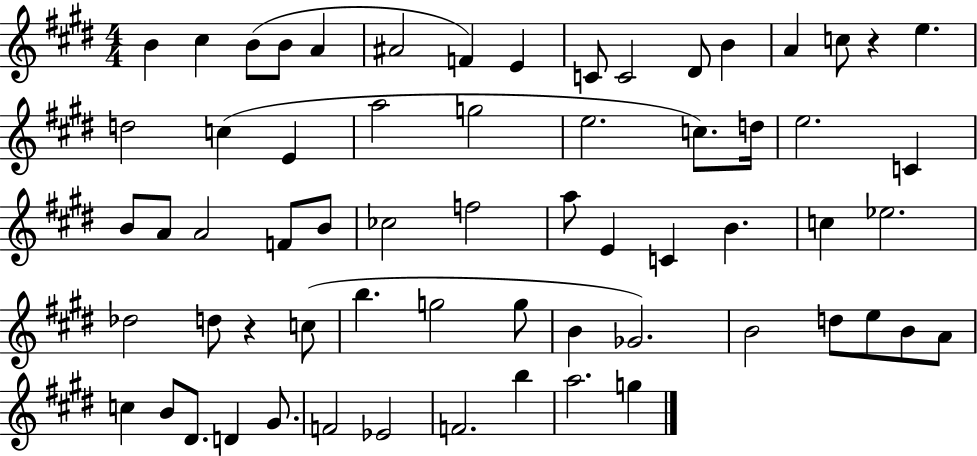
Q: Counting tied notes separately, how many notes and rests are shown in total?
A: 64